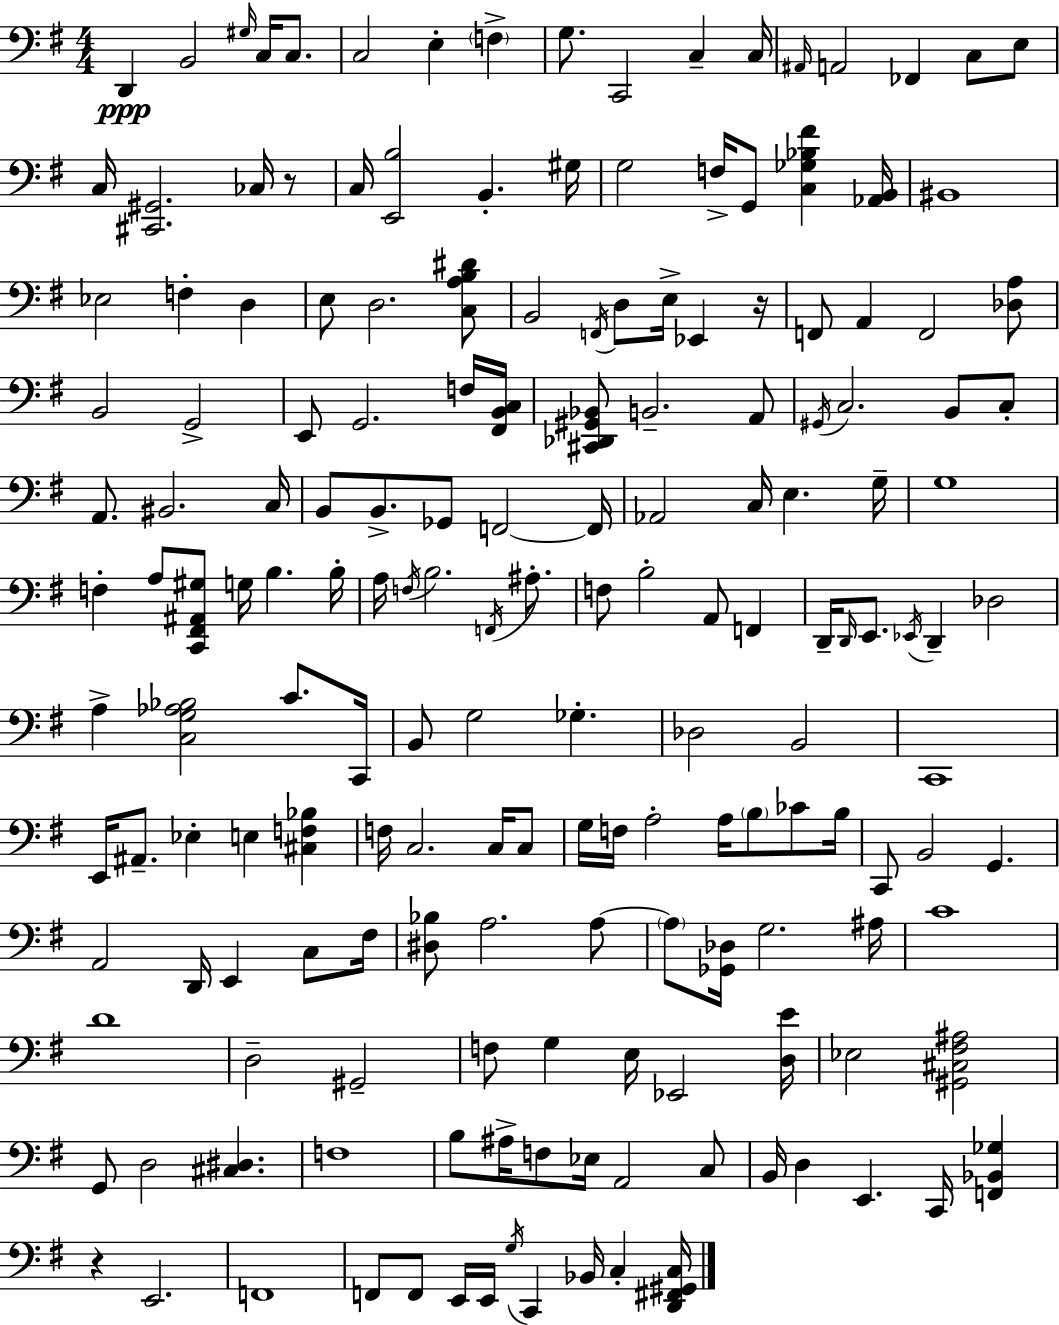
{
  \clef bass
  \numericTimeSignature
  \time 4/4
  \key g \major
  d,4\ppp b,2 \grace { gis16 } c16 c8. | c2 e4-. \parenthesize f4-> | g8. c,2 c4-- c16 | \grace { ais,16 } a,2 fes,4 c8 e8 | \break c16 <cis, gis,>2. ces16 r8 | c16 <e, b>2 b,4.-. gis16 | g2 f16-> g,8 <c ges bes fis'>4 <aes, b,>16 | bis,1 | \break ees2 f4-. d4 | e8 d2. <c a b dis'>8 | b,2 \acciaccatura { f,16 } d8 e16-> ees,4 r16 | f,8 a,4 f,2 <des a>8 | \break b,2 g,2-> | e,8 g,2. f16 <fis, b, c>16 | <cis, des, gis, bes,>8 b,2.-- a,8 | \acciaccatura { gis,16 } c2. b,8 c8-. | \break a,8. bis,2. c16 | b,8 b,8.-> ges,8 f,2~ f,16 | aes,2 c16 e4. g16-- | g1 | \break f4-. a8 <c, fis, ais, gis>8 g16 b4. b16-. | a16 \acciaccatura { f16 } b2. \acciaccatura { f,16 } ais8.-. | f8 b2-. a,8 f,4 | d,16-- \grace { d,16 } e,8. \acciaccatura { ees,16 } d,4-- des2 | \break a4-> <c g aes bes>2 c'8. c,16 | b,8 g2 ges4.-. | des2 b,2 | c,1 | \break e,16 ais,8.-- ees4-. e4 <cis f bes>4 | f16 c2. c16 c8 | g16 f16 a2-. a16 \parenthesize b8 ces'8 b16 | c,8 b,2 g,4. | \break a,2 d,16 e,4 c8 fis16 | <dis bes>8 a2. a8~ | \parenthesize a8 <ges, des>16 g2. ais16 | c'1 | \break d'1 | d2-- gis,2-- | f8 g4 e16 ees,2 <d e'>16 | ees2 <gis, cis fis ais>2 | \break g,8 d2 <cis dis>4. | f1 | b8 ais16-> f8 ees16 a,2 c8 | b,16 d4 e,4. c,16 <f, bes, ges>4 | \break r4 e,2. | f,1 | f,8 f,8 e,16 e,16 \acciaccatura { g16 } c,4 bes,16 c4-. <d, fis, gis, c>16 | \bar "|."
}